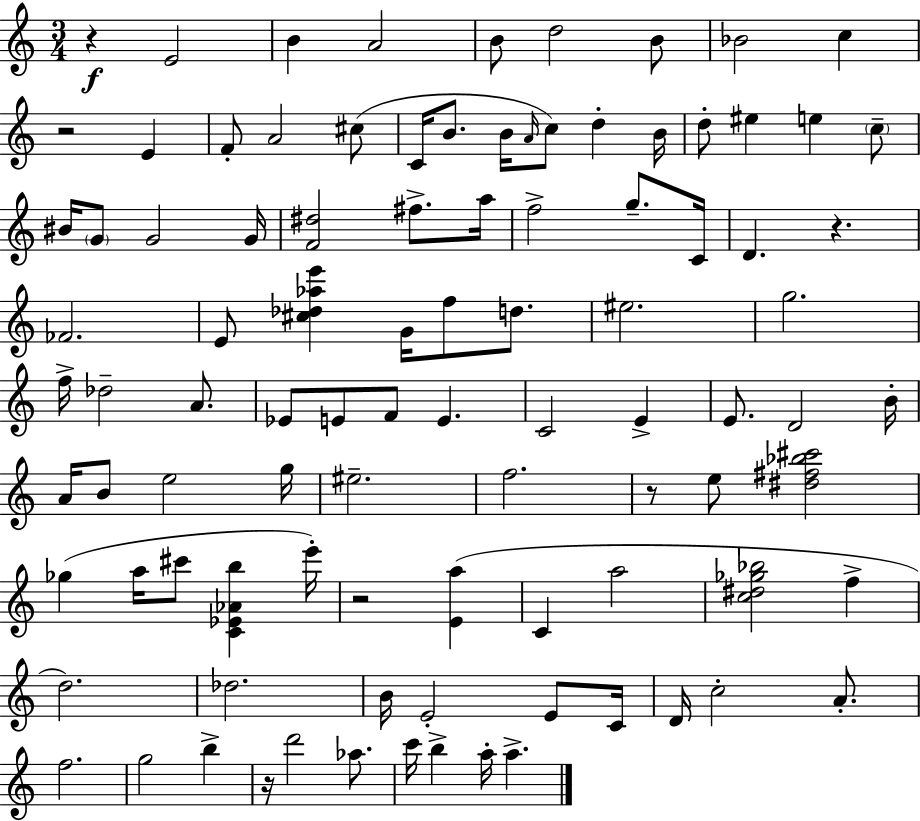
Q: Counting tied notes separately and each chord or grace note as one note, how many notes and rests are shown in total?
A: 96